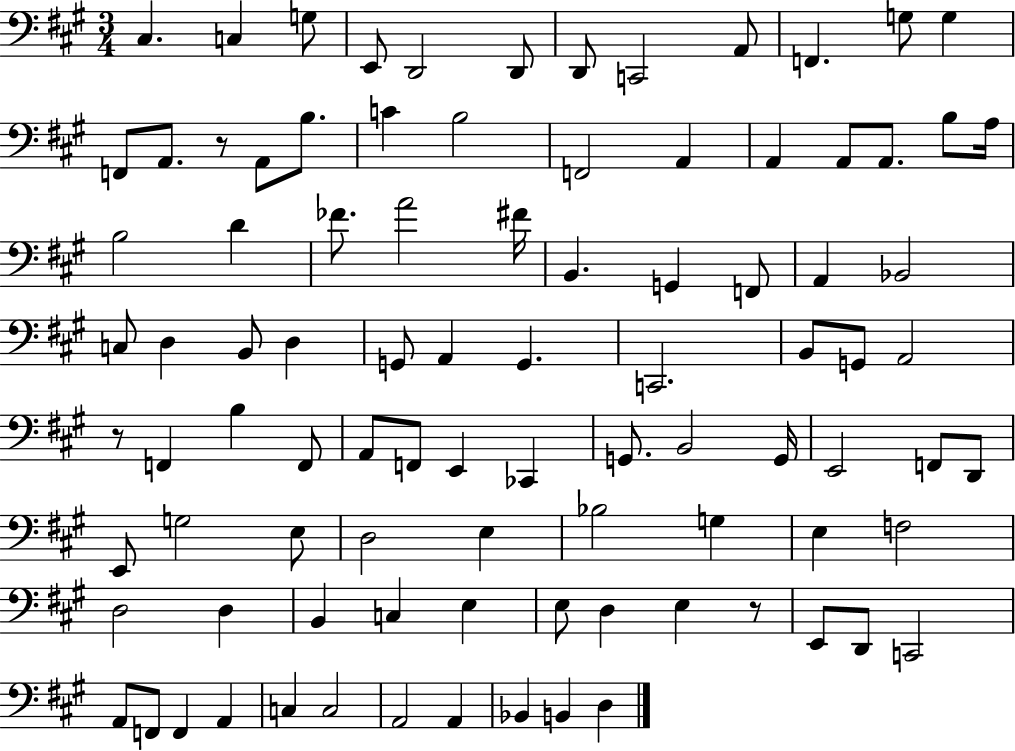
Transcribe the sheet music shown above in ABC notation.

X:1
T:
M:3/4
L:1/8
K:A clef=bass
C,3 =C,2 =G, | E,, D,,4 D,, | D,, =C,,4 A,, | =F,,3 =G, =G,2 |
=F,, A,,3/2 z A,, B,3/2 | =C2 B,4 | =F,,4 A,,2 | A,,2 A,, A,,3/2 B, A,/2 |
B,4 D2 | _F3/2 A4 ^F/2 | B,,3 =G,,2 =F,, | A,,2 _B,,4 |
=C, D,2 B,, D,2 | =G,, A,,2 =G,,3 | =C,,6 | B,, =G,, A,,4 |
z =F,,2 B,2 =F,, | A,, =F,, E,,2 _C,,2 | =G,,3/2 B,,4 =G,,/2 | E,,4 =F,, D,, |
E,, =G,4 E, | D,4 E,2 | _B,4 =G,2 | E,2 =F,4 |
D,4 D,2 | B,,2 =C,2 E,2 | E, D,2 E,2 z | E,, D,, =C,,4 |
A,, =F,, =F,,2 A,,2 | =C,2 =C,4 | A,,4 A,,2 | _B,,2 =B,,2 D,2 |]